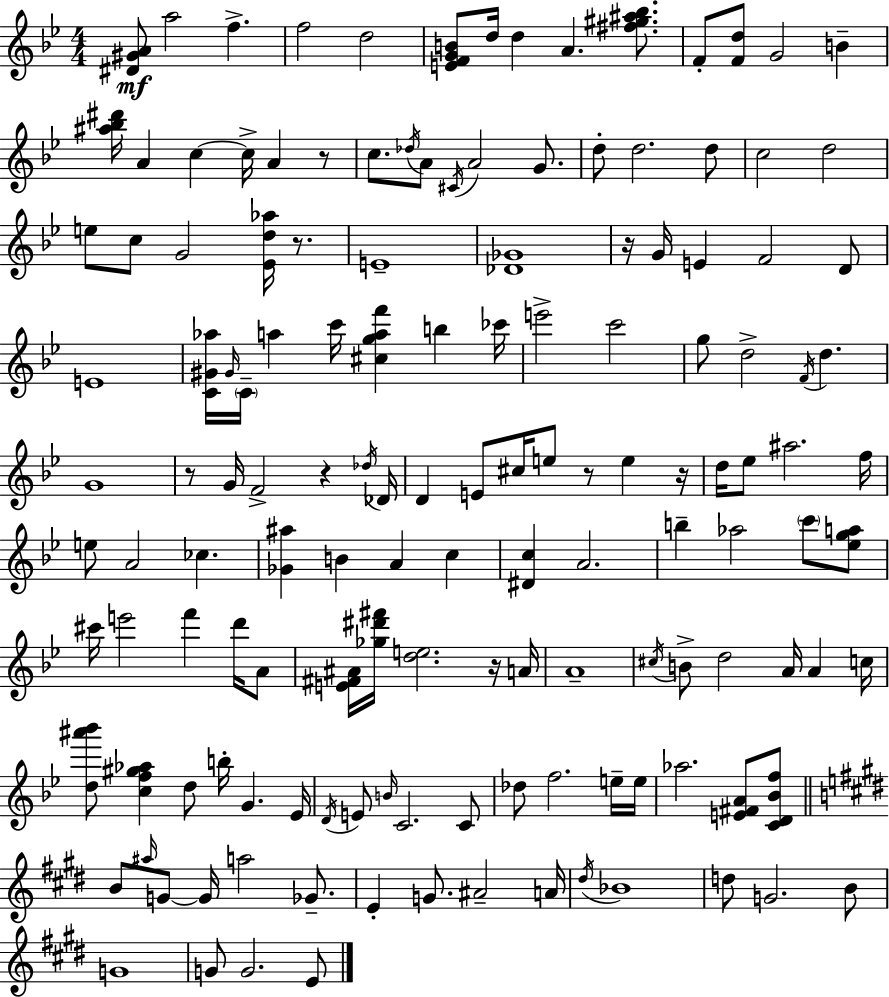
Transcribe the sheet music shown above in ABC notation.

X:1
T:
M:4/4
L:1/8
K:Bb
!mf![^D^GA] a4 !accent!f3 | f4 d4 | [=EFG=B] d/2 d2 A3 [^f^g^a_b]3/2 | .F [Fd] G4 !tenuto!=B2 |
[^ab^d']/2 =A2 c2- !accent!c/2 =A2 z | c3/2 {/_d/2} A {/^C/2} A4 G3/2 | .d d6 d | c4 d4 |
=e c G4 [_Ed_a]/2 z3/2 | !tenuto!=E8 | [_D_G]8 | z/2 G/2 =E2 F4 D |
=E8 | [C^G_a]/2 {^G/2} !tenuto!C/2 =a2 c'/2 [^c=g=af']2 =b2 _c'/2 | !accent!=e'4 c'4 | g !accent!d4 {/F/2} d3 |
G8 | z G/2 !accent!F4 z2 {/_d/2} _D/2 | D2 =E ^c/2 =e z =e2 z/2 | d/2 e ^a6 f/2 |
=e A4 _c3 | [_G^a]2 =B2 =A2 c2 | [^Dc]2 A6 | !tenuto!=b2 _a4 c' [eg=a] |
^c'/2 =e'4 f'2 d'/2 A | [=E^F^A]/2 [_g^d'^f']/2 [=d=e]6 z/2 =A/2 | !tenuto!A8 | {/^c/2} !accent!=B d4 A/2 A2 =c/2 |
[d^a'b'] [cf^g_a]2 d .=b/2 =G3 E/2 | {/D/2} =E {=B/2} C6 C | _d f6 !tenuto!=e/2 =e/2 | _a6 [=E^F=A] [CDB=f] ||
K:E
B {^a/2} =G- =G/2 =a4 !tenuto!_G3/2 | .E2 =G3/2 !tenuto!^A4 =A/2 | {/d/2} _B8 | =d =G6 B |
=G8 | =G =G6 E |]